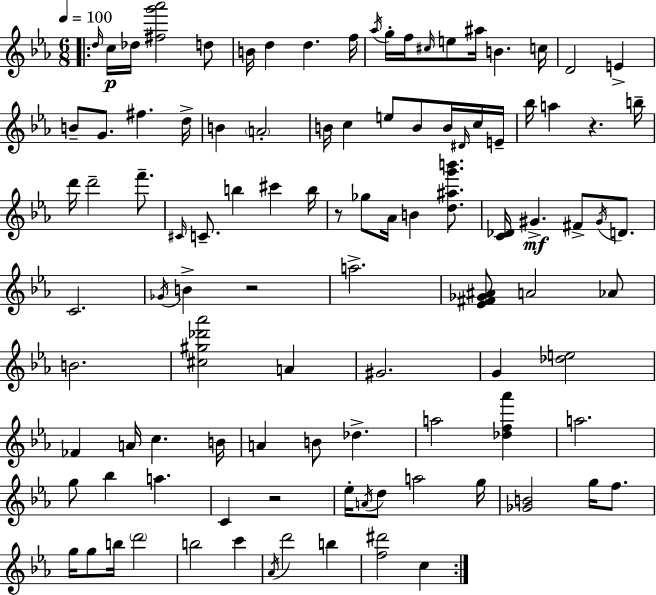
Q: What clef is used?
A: treble